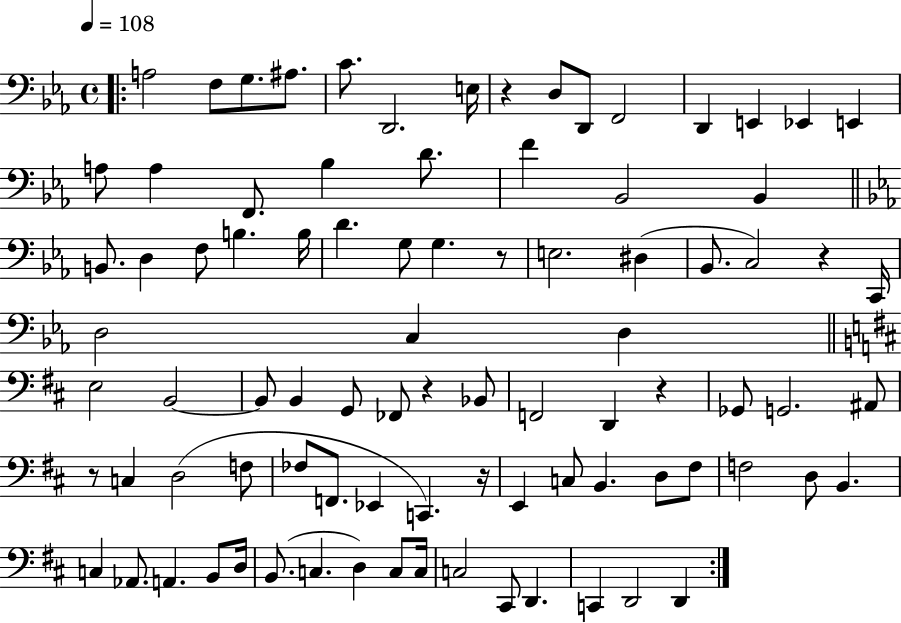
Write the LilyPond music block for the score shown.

{
  \clef bass
  \time 4/4
  \defaultTimeSignature
  \key ees \major
  \tempo 4 = 108
  \repeat volta 2 { \bar ".|:" a2 f8 g8. ais8. | c'8. d,2. e16 | r4 d8 d,8 f,2 | d,4 e,4 ees,4 e,4 | \break a8 a4 f,8. bes4 d'8. | f'4 bes,2 bes,4 | \bar "||" \break \key ees \major b,8. d4 f8 b4. b16 | d'4. g8 g4. r8 | e2. dis4( | bes,8. c2) r4 c,16 | \break d2 c4 d4 | \bar "||" \break \key d \major e2 b,2~ | b,8 b,4 g,8 fes,8 r4 bes,8 | f,2 d,4 r4 | ges,8 g,2. ais,8 | \break r8 c4 d2( f8 | fes8 f,8. ees,4 c,4.) r16 | e,4 c8 b,4. d8 fis8 | f2 d8 b,4. | \break c4 aes,8. a,4. b,8 d16 | b,8.( c4. d4) c8 c16 | c2 cis,8 d,4. | c,4 d,2 d,4 | \break }
}